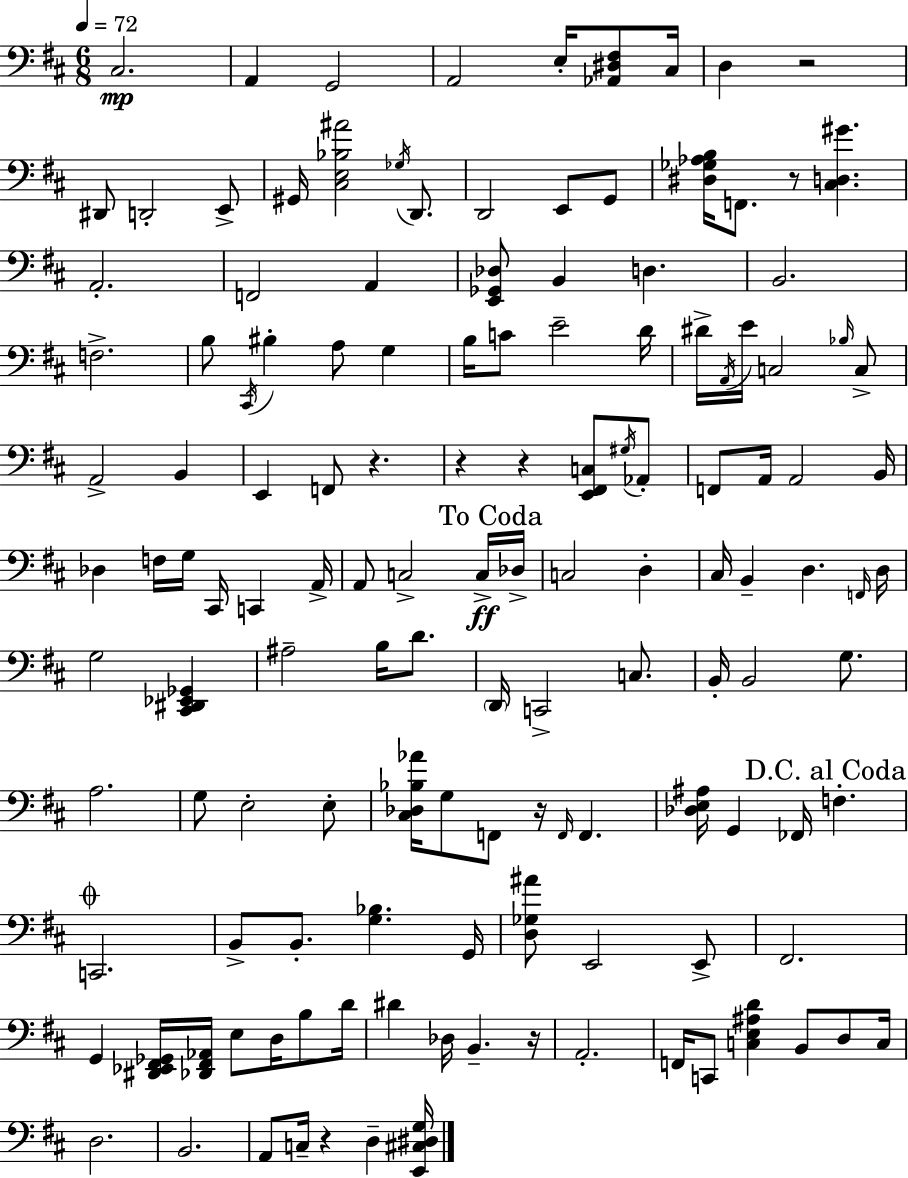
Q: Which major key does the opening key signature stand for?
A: D major